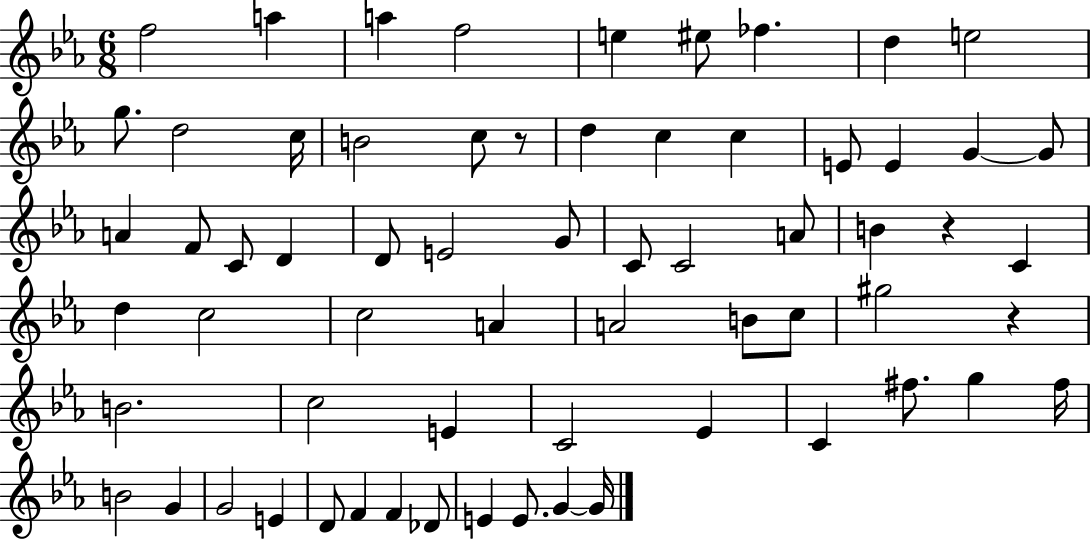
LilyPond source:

{
  \clef treble
  \numericTimeSignature
  \time 6/8
  \key ees \major
  f''2 a''4 | a''4 f''2 | e''4 eis''8 fes''4. | d''4 e''2 | \break g''8. d''2 c''16 | b'2 c''8 r8 | d''4 c''4 c''4 | e'8 e'4 g'4~ g'8 | \break a'4 f'8 c'8 d'4 | d'8 e'2 g'8 | c'8 c'2 a'8 | b'4 r4 c'4 | \break d''4 c''2 | c''2 a'4 | a'2 b'8 c''8 | gis''2 r4 | \break b'2. | c''2 e'4 | c'2 ees'4 | c'4 fis''8. g''4 fis''16 | \break b'2 g'4 | g'2 e'4 | d'8 f'4 f'4 des'8 | e'4 e'8. g'4~ g'16 | \break \bar "|."
}